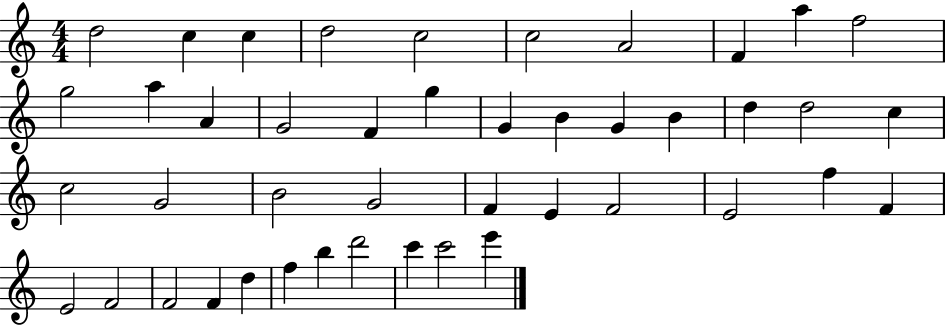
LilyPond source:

{
  \clef treble
  \numericTimeSignature
  \time 4/4
  \key c \major
  d''2 c''4 c''4 | d''2 c''2 | c''2 a'2 | f'4 a''4 f''2 | \break g''2 a''4 a'4 | g'2 f'4 g''4 | g'4 b'4 g'4 b'4 | d''4 d''2 c''4 | \break c''2 g'2 | b'2 g'2 | f'4 e'4 f'2 | e'2 f''4 f'4 | \break e'2 f'2 | f'2 f'4 d''4 | f''4 b''4 d'''2 | c'''4 c'''2 e'''4 | \break \bar "|."
}